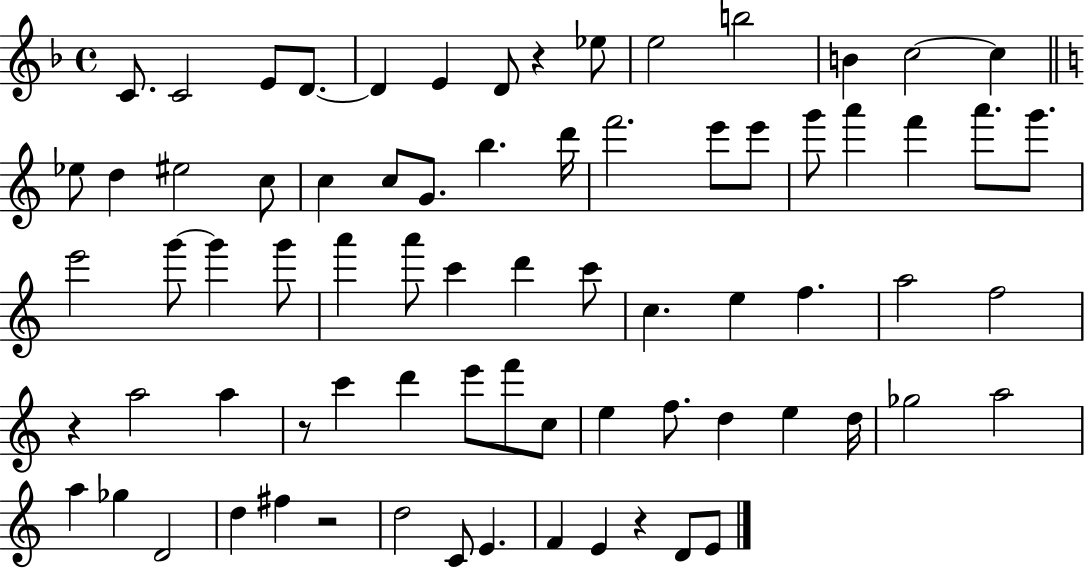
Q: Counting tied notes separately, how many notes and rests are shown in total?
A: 75